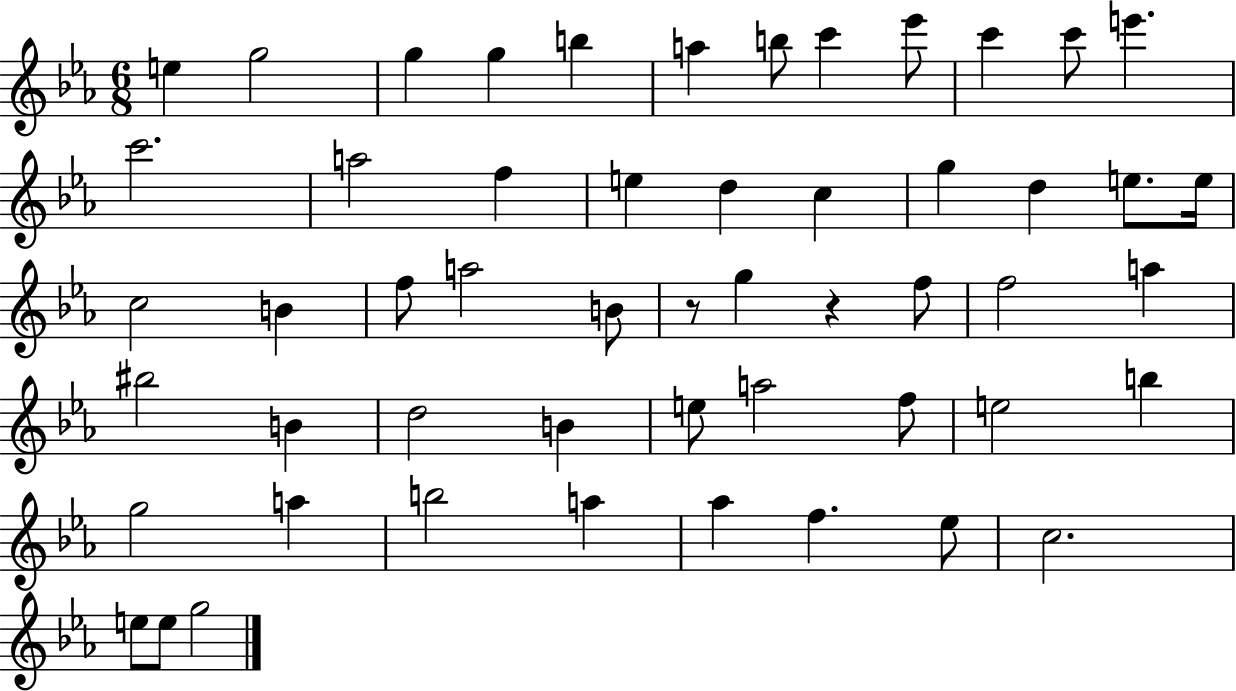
X:1
T:
M:6/8
L:1/8
K:Eb
=e2 g4 | g2 g2 =b2 | =a2 =b c'2 e' | c'2 c' =e'3 |
c'6 | =a4 f2 | =e2 d2 c2 | g2 d2 =e3/2 =e/2 |
c4 =B2 | f =a4 =B | z g2 z2 f | f4 =a2 |
^b4 =B2 | d4 =B2 | =e =a4 f | =e4 =b2 |
g4 =a2 | =b4 =a2 | a2 f3 e | c6 |
=e =e g4 |]